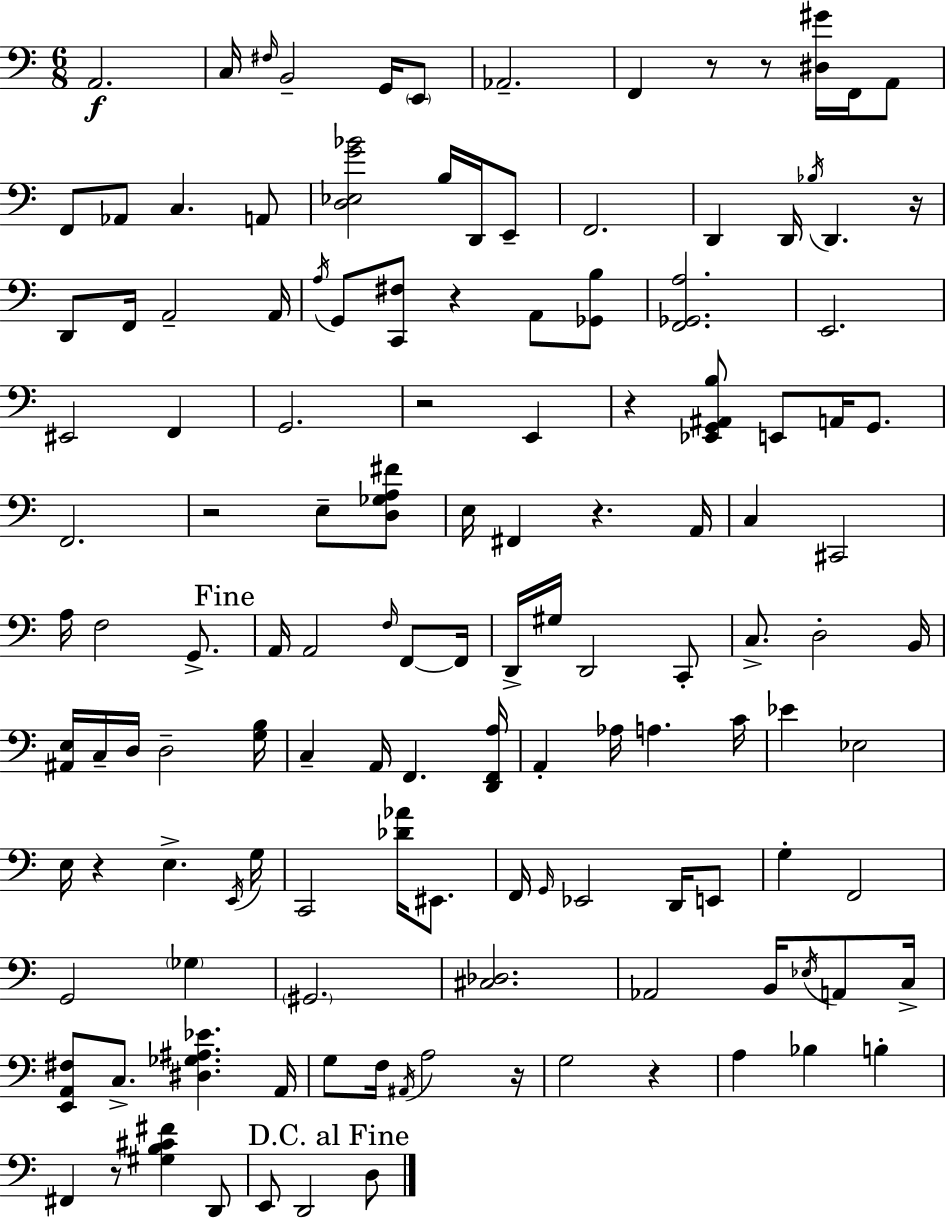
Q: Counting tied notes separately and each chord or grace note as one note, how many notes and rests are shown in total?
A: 134